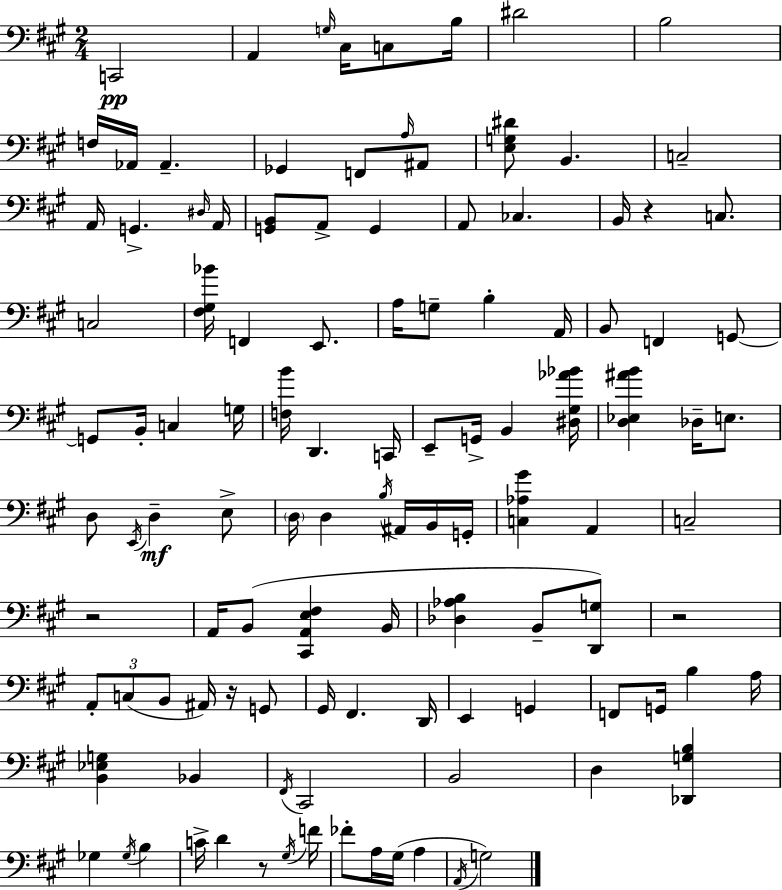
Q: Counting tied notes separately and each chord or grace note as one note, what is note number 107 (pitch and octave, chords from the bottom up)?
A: A2